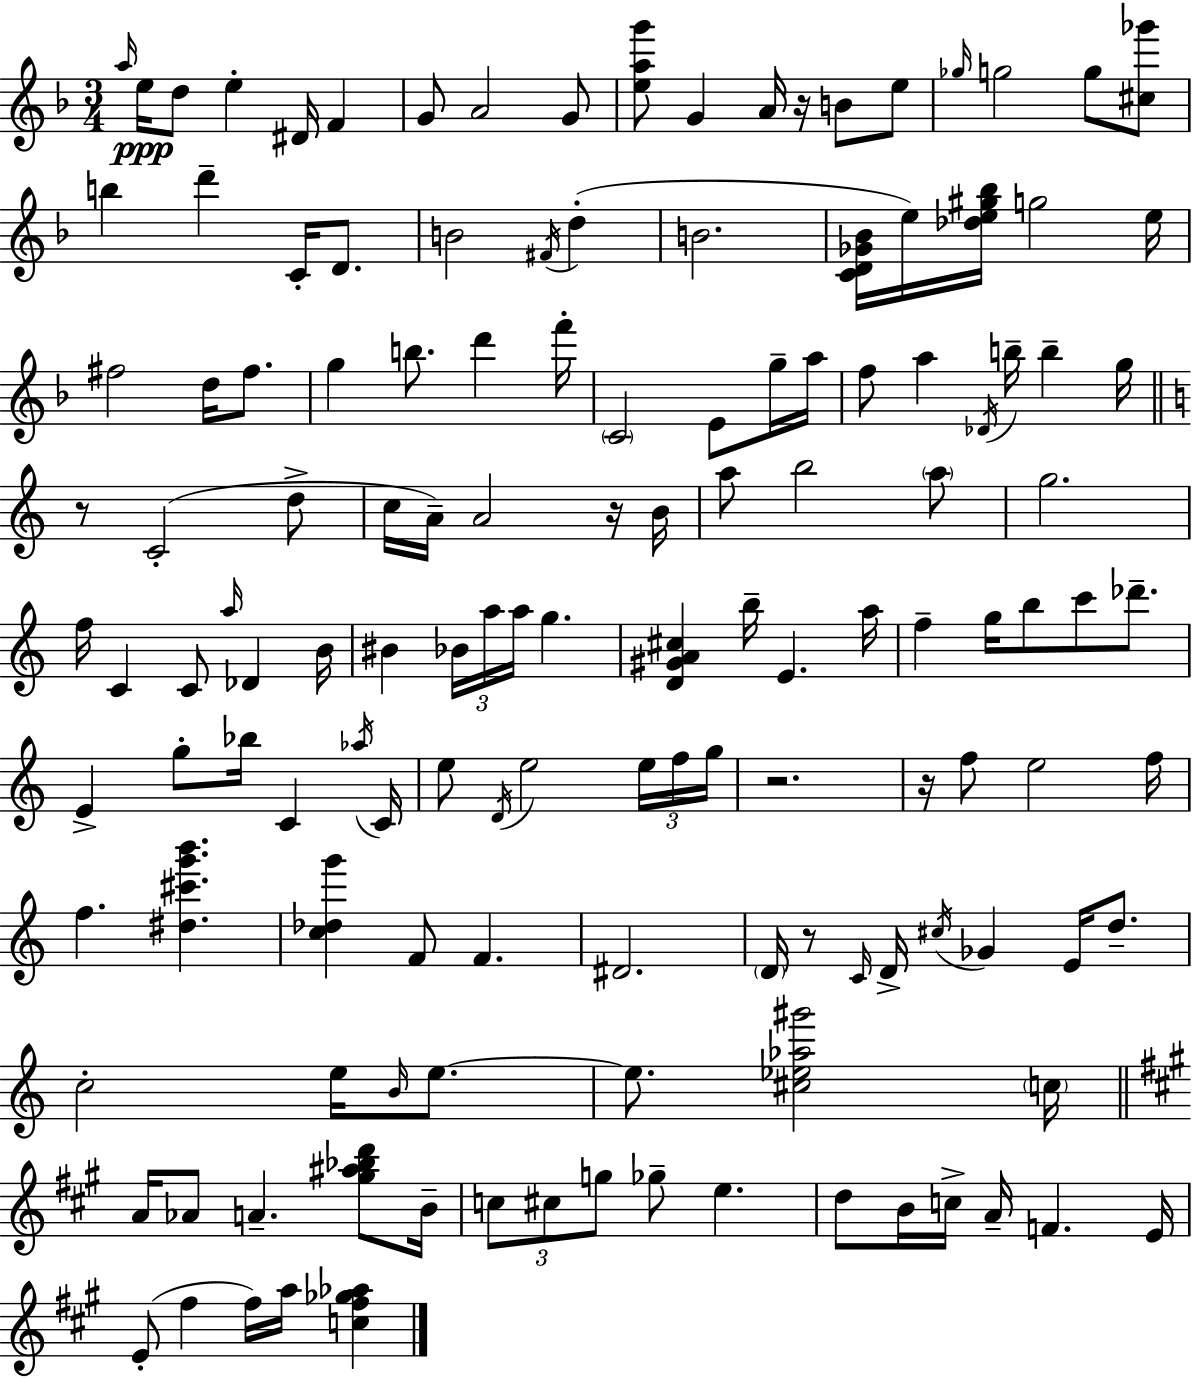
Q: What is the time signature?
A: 3/4